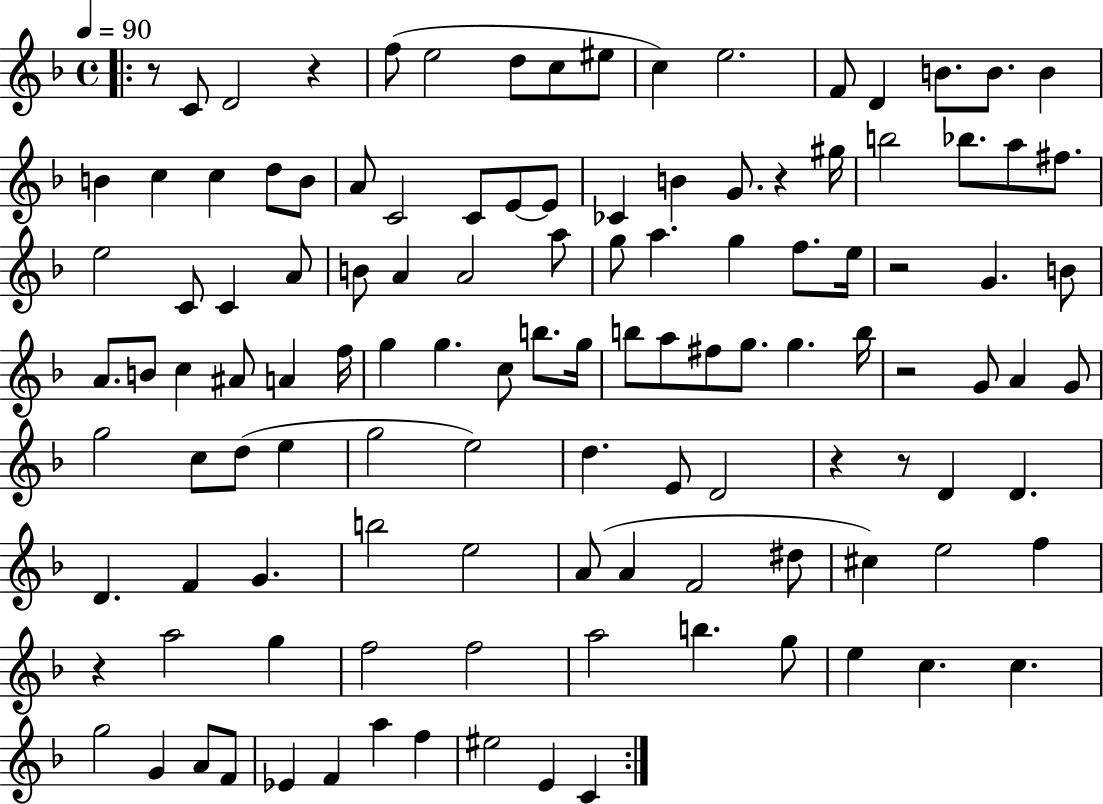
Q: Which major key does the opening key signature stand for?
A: F major